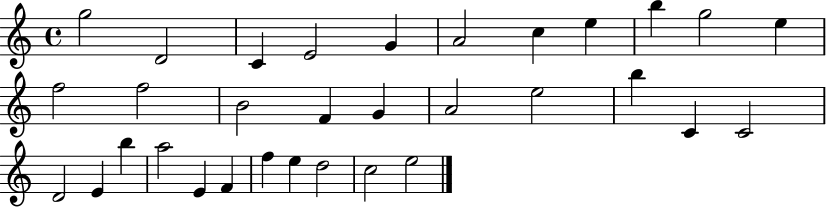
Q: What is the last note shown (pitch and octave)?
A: E5